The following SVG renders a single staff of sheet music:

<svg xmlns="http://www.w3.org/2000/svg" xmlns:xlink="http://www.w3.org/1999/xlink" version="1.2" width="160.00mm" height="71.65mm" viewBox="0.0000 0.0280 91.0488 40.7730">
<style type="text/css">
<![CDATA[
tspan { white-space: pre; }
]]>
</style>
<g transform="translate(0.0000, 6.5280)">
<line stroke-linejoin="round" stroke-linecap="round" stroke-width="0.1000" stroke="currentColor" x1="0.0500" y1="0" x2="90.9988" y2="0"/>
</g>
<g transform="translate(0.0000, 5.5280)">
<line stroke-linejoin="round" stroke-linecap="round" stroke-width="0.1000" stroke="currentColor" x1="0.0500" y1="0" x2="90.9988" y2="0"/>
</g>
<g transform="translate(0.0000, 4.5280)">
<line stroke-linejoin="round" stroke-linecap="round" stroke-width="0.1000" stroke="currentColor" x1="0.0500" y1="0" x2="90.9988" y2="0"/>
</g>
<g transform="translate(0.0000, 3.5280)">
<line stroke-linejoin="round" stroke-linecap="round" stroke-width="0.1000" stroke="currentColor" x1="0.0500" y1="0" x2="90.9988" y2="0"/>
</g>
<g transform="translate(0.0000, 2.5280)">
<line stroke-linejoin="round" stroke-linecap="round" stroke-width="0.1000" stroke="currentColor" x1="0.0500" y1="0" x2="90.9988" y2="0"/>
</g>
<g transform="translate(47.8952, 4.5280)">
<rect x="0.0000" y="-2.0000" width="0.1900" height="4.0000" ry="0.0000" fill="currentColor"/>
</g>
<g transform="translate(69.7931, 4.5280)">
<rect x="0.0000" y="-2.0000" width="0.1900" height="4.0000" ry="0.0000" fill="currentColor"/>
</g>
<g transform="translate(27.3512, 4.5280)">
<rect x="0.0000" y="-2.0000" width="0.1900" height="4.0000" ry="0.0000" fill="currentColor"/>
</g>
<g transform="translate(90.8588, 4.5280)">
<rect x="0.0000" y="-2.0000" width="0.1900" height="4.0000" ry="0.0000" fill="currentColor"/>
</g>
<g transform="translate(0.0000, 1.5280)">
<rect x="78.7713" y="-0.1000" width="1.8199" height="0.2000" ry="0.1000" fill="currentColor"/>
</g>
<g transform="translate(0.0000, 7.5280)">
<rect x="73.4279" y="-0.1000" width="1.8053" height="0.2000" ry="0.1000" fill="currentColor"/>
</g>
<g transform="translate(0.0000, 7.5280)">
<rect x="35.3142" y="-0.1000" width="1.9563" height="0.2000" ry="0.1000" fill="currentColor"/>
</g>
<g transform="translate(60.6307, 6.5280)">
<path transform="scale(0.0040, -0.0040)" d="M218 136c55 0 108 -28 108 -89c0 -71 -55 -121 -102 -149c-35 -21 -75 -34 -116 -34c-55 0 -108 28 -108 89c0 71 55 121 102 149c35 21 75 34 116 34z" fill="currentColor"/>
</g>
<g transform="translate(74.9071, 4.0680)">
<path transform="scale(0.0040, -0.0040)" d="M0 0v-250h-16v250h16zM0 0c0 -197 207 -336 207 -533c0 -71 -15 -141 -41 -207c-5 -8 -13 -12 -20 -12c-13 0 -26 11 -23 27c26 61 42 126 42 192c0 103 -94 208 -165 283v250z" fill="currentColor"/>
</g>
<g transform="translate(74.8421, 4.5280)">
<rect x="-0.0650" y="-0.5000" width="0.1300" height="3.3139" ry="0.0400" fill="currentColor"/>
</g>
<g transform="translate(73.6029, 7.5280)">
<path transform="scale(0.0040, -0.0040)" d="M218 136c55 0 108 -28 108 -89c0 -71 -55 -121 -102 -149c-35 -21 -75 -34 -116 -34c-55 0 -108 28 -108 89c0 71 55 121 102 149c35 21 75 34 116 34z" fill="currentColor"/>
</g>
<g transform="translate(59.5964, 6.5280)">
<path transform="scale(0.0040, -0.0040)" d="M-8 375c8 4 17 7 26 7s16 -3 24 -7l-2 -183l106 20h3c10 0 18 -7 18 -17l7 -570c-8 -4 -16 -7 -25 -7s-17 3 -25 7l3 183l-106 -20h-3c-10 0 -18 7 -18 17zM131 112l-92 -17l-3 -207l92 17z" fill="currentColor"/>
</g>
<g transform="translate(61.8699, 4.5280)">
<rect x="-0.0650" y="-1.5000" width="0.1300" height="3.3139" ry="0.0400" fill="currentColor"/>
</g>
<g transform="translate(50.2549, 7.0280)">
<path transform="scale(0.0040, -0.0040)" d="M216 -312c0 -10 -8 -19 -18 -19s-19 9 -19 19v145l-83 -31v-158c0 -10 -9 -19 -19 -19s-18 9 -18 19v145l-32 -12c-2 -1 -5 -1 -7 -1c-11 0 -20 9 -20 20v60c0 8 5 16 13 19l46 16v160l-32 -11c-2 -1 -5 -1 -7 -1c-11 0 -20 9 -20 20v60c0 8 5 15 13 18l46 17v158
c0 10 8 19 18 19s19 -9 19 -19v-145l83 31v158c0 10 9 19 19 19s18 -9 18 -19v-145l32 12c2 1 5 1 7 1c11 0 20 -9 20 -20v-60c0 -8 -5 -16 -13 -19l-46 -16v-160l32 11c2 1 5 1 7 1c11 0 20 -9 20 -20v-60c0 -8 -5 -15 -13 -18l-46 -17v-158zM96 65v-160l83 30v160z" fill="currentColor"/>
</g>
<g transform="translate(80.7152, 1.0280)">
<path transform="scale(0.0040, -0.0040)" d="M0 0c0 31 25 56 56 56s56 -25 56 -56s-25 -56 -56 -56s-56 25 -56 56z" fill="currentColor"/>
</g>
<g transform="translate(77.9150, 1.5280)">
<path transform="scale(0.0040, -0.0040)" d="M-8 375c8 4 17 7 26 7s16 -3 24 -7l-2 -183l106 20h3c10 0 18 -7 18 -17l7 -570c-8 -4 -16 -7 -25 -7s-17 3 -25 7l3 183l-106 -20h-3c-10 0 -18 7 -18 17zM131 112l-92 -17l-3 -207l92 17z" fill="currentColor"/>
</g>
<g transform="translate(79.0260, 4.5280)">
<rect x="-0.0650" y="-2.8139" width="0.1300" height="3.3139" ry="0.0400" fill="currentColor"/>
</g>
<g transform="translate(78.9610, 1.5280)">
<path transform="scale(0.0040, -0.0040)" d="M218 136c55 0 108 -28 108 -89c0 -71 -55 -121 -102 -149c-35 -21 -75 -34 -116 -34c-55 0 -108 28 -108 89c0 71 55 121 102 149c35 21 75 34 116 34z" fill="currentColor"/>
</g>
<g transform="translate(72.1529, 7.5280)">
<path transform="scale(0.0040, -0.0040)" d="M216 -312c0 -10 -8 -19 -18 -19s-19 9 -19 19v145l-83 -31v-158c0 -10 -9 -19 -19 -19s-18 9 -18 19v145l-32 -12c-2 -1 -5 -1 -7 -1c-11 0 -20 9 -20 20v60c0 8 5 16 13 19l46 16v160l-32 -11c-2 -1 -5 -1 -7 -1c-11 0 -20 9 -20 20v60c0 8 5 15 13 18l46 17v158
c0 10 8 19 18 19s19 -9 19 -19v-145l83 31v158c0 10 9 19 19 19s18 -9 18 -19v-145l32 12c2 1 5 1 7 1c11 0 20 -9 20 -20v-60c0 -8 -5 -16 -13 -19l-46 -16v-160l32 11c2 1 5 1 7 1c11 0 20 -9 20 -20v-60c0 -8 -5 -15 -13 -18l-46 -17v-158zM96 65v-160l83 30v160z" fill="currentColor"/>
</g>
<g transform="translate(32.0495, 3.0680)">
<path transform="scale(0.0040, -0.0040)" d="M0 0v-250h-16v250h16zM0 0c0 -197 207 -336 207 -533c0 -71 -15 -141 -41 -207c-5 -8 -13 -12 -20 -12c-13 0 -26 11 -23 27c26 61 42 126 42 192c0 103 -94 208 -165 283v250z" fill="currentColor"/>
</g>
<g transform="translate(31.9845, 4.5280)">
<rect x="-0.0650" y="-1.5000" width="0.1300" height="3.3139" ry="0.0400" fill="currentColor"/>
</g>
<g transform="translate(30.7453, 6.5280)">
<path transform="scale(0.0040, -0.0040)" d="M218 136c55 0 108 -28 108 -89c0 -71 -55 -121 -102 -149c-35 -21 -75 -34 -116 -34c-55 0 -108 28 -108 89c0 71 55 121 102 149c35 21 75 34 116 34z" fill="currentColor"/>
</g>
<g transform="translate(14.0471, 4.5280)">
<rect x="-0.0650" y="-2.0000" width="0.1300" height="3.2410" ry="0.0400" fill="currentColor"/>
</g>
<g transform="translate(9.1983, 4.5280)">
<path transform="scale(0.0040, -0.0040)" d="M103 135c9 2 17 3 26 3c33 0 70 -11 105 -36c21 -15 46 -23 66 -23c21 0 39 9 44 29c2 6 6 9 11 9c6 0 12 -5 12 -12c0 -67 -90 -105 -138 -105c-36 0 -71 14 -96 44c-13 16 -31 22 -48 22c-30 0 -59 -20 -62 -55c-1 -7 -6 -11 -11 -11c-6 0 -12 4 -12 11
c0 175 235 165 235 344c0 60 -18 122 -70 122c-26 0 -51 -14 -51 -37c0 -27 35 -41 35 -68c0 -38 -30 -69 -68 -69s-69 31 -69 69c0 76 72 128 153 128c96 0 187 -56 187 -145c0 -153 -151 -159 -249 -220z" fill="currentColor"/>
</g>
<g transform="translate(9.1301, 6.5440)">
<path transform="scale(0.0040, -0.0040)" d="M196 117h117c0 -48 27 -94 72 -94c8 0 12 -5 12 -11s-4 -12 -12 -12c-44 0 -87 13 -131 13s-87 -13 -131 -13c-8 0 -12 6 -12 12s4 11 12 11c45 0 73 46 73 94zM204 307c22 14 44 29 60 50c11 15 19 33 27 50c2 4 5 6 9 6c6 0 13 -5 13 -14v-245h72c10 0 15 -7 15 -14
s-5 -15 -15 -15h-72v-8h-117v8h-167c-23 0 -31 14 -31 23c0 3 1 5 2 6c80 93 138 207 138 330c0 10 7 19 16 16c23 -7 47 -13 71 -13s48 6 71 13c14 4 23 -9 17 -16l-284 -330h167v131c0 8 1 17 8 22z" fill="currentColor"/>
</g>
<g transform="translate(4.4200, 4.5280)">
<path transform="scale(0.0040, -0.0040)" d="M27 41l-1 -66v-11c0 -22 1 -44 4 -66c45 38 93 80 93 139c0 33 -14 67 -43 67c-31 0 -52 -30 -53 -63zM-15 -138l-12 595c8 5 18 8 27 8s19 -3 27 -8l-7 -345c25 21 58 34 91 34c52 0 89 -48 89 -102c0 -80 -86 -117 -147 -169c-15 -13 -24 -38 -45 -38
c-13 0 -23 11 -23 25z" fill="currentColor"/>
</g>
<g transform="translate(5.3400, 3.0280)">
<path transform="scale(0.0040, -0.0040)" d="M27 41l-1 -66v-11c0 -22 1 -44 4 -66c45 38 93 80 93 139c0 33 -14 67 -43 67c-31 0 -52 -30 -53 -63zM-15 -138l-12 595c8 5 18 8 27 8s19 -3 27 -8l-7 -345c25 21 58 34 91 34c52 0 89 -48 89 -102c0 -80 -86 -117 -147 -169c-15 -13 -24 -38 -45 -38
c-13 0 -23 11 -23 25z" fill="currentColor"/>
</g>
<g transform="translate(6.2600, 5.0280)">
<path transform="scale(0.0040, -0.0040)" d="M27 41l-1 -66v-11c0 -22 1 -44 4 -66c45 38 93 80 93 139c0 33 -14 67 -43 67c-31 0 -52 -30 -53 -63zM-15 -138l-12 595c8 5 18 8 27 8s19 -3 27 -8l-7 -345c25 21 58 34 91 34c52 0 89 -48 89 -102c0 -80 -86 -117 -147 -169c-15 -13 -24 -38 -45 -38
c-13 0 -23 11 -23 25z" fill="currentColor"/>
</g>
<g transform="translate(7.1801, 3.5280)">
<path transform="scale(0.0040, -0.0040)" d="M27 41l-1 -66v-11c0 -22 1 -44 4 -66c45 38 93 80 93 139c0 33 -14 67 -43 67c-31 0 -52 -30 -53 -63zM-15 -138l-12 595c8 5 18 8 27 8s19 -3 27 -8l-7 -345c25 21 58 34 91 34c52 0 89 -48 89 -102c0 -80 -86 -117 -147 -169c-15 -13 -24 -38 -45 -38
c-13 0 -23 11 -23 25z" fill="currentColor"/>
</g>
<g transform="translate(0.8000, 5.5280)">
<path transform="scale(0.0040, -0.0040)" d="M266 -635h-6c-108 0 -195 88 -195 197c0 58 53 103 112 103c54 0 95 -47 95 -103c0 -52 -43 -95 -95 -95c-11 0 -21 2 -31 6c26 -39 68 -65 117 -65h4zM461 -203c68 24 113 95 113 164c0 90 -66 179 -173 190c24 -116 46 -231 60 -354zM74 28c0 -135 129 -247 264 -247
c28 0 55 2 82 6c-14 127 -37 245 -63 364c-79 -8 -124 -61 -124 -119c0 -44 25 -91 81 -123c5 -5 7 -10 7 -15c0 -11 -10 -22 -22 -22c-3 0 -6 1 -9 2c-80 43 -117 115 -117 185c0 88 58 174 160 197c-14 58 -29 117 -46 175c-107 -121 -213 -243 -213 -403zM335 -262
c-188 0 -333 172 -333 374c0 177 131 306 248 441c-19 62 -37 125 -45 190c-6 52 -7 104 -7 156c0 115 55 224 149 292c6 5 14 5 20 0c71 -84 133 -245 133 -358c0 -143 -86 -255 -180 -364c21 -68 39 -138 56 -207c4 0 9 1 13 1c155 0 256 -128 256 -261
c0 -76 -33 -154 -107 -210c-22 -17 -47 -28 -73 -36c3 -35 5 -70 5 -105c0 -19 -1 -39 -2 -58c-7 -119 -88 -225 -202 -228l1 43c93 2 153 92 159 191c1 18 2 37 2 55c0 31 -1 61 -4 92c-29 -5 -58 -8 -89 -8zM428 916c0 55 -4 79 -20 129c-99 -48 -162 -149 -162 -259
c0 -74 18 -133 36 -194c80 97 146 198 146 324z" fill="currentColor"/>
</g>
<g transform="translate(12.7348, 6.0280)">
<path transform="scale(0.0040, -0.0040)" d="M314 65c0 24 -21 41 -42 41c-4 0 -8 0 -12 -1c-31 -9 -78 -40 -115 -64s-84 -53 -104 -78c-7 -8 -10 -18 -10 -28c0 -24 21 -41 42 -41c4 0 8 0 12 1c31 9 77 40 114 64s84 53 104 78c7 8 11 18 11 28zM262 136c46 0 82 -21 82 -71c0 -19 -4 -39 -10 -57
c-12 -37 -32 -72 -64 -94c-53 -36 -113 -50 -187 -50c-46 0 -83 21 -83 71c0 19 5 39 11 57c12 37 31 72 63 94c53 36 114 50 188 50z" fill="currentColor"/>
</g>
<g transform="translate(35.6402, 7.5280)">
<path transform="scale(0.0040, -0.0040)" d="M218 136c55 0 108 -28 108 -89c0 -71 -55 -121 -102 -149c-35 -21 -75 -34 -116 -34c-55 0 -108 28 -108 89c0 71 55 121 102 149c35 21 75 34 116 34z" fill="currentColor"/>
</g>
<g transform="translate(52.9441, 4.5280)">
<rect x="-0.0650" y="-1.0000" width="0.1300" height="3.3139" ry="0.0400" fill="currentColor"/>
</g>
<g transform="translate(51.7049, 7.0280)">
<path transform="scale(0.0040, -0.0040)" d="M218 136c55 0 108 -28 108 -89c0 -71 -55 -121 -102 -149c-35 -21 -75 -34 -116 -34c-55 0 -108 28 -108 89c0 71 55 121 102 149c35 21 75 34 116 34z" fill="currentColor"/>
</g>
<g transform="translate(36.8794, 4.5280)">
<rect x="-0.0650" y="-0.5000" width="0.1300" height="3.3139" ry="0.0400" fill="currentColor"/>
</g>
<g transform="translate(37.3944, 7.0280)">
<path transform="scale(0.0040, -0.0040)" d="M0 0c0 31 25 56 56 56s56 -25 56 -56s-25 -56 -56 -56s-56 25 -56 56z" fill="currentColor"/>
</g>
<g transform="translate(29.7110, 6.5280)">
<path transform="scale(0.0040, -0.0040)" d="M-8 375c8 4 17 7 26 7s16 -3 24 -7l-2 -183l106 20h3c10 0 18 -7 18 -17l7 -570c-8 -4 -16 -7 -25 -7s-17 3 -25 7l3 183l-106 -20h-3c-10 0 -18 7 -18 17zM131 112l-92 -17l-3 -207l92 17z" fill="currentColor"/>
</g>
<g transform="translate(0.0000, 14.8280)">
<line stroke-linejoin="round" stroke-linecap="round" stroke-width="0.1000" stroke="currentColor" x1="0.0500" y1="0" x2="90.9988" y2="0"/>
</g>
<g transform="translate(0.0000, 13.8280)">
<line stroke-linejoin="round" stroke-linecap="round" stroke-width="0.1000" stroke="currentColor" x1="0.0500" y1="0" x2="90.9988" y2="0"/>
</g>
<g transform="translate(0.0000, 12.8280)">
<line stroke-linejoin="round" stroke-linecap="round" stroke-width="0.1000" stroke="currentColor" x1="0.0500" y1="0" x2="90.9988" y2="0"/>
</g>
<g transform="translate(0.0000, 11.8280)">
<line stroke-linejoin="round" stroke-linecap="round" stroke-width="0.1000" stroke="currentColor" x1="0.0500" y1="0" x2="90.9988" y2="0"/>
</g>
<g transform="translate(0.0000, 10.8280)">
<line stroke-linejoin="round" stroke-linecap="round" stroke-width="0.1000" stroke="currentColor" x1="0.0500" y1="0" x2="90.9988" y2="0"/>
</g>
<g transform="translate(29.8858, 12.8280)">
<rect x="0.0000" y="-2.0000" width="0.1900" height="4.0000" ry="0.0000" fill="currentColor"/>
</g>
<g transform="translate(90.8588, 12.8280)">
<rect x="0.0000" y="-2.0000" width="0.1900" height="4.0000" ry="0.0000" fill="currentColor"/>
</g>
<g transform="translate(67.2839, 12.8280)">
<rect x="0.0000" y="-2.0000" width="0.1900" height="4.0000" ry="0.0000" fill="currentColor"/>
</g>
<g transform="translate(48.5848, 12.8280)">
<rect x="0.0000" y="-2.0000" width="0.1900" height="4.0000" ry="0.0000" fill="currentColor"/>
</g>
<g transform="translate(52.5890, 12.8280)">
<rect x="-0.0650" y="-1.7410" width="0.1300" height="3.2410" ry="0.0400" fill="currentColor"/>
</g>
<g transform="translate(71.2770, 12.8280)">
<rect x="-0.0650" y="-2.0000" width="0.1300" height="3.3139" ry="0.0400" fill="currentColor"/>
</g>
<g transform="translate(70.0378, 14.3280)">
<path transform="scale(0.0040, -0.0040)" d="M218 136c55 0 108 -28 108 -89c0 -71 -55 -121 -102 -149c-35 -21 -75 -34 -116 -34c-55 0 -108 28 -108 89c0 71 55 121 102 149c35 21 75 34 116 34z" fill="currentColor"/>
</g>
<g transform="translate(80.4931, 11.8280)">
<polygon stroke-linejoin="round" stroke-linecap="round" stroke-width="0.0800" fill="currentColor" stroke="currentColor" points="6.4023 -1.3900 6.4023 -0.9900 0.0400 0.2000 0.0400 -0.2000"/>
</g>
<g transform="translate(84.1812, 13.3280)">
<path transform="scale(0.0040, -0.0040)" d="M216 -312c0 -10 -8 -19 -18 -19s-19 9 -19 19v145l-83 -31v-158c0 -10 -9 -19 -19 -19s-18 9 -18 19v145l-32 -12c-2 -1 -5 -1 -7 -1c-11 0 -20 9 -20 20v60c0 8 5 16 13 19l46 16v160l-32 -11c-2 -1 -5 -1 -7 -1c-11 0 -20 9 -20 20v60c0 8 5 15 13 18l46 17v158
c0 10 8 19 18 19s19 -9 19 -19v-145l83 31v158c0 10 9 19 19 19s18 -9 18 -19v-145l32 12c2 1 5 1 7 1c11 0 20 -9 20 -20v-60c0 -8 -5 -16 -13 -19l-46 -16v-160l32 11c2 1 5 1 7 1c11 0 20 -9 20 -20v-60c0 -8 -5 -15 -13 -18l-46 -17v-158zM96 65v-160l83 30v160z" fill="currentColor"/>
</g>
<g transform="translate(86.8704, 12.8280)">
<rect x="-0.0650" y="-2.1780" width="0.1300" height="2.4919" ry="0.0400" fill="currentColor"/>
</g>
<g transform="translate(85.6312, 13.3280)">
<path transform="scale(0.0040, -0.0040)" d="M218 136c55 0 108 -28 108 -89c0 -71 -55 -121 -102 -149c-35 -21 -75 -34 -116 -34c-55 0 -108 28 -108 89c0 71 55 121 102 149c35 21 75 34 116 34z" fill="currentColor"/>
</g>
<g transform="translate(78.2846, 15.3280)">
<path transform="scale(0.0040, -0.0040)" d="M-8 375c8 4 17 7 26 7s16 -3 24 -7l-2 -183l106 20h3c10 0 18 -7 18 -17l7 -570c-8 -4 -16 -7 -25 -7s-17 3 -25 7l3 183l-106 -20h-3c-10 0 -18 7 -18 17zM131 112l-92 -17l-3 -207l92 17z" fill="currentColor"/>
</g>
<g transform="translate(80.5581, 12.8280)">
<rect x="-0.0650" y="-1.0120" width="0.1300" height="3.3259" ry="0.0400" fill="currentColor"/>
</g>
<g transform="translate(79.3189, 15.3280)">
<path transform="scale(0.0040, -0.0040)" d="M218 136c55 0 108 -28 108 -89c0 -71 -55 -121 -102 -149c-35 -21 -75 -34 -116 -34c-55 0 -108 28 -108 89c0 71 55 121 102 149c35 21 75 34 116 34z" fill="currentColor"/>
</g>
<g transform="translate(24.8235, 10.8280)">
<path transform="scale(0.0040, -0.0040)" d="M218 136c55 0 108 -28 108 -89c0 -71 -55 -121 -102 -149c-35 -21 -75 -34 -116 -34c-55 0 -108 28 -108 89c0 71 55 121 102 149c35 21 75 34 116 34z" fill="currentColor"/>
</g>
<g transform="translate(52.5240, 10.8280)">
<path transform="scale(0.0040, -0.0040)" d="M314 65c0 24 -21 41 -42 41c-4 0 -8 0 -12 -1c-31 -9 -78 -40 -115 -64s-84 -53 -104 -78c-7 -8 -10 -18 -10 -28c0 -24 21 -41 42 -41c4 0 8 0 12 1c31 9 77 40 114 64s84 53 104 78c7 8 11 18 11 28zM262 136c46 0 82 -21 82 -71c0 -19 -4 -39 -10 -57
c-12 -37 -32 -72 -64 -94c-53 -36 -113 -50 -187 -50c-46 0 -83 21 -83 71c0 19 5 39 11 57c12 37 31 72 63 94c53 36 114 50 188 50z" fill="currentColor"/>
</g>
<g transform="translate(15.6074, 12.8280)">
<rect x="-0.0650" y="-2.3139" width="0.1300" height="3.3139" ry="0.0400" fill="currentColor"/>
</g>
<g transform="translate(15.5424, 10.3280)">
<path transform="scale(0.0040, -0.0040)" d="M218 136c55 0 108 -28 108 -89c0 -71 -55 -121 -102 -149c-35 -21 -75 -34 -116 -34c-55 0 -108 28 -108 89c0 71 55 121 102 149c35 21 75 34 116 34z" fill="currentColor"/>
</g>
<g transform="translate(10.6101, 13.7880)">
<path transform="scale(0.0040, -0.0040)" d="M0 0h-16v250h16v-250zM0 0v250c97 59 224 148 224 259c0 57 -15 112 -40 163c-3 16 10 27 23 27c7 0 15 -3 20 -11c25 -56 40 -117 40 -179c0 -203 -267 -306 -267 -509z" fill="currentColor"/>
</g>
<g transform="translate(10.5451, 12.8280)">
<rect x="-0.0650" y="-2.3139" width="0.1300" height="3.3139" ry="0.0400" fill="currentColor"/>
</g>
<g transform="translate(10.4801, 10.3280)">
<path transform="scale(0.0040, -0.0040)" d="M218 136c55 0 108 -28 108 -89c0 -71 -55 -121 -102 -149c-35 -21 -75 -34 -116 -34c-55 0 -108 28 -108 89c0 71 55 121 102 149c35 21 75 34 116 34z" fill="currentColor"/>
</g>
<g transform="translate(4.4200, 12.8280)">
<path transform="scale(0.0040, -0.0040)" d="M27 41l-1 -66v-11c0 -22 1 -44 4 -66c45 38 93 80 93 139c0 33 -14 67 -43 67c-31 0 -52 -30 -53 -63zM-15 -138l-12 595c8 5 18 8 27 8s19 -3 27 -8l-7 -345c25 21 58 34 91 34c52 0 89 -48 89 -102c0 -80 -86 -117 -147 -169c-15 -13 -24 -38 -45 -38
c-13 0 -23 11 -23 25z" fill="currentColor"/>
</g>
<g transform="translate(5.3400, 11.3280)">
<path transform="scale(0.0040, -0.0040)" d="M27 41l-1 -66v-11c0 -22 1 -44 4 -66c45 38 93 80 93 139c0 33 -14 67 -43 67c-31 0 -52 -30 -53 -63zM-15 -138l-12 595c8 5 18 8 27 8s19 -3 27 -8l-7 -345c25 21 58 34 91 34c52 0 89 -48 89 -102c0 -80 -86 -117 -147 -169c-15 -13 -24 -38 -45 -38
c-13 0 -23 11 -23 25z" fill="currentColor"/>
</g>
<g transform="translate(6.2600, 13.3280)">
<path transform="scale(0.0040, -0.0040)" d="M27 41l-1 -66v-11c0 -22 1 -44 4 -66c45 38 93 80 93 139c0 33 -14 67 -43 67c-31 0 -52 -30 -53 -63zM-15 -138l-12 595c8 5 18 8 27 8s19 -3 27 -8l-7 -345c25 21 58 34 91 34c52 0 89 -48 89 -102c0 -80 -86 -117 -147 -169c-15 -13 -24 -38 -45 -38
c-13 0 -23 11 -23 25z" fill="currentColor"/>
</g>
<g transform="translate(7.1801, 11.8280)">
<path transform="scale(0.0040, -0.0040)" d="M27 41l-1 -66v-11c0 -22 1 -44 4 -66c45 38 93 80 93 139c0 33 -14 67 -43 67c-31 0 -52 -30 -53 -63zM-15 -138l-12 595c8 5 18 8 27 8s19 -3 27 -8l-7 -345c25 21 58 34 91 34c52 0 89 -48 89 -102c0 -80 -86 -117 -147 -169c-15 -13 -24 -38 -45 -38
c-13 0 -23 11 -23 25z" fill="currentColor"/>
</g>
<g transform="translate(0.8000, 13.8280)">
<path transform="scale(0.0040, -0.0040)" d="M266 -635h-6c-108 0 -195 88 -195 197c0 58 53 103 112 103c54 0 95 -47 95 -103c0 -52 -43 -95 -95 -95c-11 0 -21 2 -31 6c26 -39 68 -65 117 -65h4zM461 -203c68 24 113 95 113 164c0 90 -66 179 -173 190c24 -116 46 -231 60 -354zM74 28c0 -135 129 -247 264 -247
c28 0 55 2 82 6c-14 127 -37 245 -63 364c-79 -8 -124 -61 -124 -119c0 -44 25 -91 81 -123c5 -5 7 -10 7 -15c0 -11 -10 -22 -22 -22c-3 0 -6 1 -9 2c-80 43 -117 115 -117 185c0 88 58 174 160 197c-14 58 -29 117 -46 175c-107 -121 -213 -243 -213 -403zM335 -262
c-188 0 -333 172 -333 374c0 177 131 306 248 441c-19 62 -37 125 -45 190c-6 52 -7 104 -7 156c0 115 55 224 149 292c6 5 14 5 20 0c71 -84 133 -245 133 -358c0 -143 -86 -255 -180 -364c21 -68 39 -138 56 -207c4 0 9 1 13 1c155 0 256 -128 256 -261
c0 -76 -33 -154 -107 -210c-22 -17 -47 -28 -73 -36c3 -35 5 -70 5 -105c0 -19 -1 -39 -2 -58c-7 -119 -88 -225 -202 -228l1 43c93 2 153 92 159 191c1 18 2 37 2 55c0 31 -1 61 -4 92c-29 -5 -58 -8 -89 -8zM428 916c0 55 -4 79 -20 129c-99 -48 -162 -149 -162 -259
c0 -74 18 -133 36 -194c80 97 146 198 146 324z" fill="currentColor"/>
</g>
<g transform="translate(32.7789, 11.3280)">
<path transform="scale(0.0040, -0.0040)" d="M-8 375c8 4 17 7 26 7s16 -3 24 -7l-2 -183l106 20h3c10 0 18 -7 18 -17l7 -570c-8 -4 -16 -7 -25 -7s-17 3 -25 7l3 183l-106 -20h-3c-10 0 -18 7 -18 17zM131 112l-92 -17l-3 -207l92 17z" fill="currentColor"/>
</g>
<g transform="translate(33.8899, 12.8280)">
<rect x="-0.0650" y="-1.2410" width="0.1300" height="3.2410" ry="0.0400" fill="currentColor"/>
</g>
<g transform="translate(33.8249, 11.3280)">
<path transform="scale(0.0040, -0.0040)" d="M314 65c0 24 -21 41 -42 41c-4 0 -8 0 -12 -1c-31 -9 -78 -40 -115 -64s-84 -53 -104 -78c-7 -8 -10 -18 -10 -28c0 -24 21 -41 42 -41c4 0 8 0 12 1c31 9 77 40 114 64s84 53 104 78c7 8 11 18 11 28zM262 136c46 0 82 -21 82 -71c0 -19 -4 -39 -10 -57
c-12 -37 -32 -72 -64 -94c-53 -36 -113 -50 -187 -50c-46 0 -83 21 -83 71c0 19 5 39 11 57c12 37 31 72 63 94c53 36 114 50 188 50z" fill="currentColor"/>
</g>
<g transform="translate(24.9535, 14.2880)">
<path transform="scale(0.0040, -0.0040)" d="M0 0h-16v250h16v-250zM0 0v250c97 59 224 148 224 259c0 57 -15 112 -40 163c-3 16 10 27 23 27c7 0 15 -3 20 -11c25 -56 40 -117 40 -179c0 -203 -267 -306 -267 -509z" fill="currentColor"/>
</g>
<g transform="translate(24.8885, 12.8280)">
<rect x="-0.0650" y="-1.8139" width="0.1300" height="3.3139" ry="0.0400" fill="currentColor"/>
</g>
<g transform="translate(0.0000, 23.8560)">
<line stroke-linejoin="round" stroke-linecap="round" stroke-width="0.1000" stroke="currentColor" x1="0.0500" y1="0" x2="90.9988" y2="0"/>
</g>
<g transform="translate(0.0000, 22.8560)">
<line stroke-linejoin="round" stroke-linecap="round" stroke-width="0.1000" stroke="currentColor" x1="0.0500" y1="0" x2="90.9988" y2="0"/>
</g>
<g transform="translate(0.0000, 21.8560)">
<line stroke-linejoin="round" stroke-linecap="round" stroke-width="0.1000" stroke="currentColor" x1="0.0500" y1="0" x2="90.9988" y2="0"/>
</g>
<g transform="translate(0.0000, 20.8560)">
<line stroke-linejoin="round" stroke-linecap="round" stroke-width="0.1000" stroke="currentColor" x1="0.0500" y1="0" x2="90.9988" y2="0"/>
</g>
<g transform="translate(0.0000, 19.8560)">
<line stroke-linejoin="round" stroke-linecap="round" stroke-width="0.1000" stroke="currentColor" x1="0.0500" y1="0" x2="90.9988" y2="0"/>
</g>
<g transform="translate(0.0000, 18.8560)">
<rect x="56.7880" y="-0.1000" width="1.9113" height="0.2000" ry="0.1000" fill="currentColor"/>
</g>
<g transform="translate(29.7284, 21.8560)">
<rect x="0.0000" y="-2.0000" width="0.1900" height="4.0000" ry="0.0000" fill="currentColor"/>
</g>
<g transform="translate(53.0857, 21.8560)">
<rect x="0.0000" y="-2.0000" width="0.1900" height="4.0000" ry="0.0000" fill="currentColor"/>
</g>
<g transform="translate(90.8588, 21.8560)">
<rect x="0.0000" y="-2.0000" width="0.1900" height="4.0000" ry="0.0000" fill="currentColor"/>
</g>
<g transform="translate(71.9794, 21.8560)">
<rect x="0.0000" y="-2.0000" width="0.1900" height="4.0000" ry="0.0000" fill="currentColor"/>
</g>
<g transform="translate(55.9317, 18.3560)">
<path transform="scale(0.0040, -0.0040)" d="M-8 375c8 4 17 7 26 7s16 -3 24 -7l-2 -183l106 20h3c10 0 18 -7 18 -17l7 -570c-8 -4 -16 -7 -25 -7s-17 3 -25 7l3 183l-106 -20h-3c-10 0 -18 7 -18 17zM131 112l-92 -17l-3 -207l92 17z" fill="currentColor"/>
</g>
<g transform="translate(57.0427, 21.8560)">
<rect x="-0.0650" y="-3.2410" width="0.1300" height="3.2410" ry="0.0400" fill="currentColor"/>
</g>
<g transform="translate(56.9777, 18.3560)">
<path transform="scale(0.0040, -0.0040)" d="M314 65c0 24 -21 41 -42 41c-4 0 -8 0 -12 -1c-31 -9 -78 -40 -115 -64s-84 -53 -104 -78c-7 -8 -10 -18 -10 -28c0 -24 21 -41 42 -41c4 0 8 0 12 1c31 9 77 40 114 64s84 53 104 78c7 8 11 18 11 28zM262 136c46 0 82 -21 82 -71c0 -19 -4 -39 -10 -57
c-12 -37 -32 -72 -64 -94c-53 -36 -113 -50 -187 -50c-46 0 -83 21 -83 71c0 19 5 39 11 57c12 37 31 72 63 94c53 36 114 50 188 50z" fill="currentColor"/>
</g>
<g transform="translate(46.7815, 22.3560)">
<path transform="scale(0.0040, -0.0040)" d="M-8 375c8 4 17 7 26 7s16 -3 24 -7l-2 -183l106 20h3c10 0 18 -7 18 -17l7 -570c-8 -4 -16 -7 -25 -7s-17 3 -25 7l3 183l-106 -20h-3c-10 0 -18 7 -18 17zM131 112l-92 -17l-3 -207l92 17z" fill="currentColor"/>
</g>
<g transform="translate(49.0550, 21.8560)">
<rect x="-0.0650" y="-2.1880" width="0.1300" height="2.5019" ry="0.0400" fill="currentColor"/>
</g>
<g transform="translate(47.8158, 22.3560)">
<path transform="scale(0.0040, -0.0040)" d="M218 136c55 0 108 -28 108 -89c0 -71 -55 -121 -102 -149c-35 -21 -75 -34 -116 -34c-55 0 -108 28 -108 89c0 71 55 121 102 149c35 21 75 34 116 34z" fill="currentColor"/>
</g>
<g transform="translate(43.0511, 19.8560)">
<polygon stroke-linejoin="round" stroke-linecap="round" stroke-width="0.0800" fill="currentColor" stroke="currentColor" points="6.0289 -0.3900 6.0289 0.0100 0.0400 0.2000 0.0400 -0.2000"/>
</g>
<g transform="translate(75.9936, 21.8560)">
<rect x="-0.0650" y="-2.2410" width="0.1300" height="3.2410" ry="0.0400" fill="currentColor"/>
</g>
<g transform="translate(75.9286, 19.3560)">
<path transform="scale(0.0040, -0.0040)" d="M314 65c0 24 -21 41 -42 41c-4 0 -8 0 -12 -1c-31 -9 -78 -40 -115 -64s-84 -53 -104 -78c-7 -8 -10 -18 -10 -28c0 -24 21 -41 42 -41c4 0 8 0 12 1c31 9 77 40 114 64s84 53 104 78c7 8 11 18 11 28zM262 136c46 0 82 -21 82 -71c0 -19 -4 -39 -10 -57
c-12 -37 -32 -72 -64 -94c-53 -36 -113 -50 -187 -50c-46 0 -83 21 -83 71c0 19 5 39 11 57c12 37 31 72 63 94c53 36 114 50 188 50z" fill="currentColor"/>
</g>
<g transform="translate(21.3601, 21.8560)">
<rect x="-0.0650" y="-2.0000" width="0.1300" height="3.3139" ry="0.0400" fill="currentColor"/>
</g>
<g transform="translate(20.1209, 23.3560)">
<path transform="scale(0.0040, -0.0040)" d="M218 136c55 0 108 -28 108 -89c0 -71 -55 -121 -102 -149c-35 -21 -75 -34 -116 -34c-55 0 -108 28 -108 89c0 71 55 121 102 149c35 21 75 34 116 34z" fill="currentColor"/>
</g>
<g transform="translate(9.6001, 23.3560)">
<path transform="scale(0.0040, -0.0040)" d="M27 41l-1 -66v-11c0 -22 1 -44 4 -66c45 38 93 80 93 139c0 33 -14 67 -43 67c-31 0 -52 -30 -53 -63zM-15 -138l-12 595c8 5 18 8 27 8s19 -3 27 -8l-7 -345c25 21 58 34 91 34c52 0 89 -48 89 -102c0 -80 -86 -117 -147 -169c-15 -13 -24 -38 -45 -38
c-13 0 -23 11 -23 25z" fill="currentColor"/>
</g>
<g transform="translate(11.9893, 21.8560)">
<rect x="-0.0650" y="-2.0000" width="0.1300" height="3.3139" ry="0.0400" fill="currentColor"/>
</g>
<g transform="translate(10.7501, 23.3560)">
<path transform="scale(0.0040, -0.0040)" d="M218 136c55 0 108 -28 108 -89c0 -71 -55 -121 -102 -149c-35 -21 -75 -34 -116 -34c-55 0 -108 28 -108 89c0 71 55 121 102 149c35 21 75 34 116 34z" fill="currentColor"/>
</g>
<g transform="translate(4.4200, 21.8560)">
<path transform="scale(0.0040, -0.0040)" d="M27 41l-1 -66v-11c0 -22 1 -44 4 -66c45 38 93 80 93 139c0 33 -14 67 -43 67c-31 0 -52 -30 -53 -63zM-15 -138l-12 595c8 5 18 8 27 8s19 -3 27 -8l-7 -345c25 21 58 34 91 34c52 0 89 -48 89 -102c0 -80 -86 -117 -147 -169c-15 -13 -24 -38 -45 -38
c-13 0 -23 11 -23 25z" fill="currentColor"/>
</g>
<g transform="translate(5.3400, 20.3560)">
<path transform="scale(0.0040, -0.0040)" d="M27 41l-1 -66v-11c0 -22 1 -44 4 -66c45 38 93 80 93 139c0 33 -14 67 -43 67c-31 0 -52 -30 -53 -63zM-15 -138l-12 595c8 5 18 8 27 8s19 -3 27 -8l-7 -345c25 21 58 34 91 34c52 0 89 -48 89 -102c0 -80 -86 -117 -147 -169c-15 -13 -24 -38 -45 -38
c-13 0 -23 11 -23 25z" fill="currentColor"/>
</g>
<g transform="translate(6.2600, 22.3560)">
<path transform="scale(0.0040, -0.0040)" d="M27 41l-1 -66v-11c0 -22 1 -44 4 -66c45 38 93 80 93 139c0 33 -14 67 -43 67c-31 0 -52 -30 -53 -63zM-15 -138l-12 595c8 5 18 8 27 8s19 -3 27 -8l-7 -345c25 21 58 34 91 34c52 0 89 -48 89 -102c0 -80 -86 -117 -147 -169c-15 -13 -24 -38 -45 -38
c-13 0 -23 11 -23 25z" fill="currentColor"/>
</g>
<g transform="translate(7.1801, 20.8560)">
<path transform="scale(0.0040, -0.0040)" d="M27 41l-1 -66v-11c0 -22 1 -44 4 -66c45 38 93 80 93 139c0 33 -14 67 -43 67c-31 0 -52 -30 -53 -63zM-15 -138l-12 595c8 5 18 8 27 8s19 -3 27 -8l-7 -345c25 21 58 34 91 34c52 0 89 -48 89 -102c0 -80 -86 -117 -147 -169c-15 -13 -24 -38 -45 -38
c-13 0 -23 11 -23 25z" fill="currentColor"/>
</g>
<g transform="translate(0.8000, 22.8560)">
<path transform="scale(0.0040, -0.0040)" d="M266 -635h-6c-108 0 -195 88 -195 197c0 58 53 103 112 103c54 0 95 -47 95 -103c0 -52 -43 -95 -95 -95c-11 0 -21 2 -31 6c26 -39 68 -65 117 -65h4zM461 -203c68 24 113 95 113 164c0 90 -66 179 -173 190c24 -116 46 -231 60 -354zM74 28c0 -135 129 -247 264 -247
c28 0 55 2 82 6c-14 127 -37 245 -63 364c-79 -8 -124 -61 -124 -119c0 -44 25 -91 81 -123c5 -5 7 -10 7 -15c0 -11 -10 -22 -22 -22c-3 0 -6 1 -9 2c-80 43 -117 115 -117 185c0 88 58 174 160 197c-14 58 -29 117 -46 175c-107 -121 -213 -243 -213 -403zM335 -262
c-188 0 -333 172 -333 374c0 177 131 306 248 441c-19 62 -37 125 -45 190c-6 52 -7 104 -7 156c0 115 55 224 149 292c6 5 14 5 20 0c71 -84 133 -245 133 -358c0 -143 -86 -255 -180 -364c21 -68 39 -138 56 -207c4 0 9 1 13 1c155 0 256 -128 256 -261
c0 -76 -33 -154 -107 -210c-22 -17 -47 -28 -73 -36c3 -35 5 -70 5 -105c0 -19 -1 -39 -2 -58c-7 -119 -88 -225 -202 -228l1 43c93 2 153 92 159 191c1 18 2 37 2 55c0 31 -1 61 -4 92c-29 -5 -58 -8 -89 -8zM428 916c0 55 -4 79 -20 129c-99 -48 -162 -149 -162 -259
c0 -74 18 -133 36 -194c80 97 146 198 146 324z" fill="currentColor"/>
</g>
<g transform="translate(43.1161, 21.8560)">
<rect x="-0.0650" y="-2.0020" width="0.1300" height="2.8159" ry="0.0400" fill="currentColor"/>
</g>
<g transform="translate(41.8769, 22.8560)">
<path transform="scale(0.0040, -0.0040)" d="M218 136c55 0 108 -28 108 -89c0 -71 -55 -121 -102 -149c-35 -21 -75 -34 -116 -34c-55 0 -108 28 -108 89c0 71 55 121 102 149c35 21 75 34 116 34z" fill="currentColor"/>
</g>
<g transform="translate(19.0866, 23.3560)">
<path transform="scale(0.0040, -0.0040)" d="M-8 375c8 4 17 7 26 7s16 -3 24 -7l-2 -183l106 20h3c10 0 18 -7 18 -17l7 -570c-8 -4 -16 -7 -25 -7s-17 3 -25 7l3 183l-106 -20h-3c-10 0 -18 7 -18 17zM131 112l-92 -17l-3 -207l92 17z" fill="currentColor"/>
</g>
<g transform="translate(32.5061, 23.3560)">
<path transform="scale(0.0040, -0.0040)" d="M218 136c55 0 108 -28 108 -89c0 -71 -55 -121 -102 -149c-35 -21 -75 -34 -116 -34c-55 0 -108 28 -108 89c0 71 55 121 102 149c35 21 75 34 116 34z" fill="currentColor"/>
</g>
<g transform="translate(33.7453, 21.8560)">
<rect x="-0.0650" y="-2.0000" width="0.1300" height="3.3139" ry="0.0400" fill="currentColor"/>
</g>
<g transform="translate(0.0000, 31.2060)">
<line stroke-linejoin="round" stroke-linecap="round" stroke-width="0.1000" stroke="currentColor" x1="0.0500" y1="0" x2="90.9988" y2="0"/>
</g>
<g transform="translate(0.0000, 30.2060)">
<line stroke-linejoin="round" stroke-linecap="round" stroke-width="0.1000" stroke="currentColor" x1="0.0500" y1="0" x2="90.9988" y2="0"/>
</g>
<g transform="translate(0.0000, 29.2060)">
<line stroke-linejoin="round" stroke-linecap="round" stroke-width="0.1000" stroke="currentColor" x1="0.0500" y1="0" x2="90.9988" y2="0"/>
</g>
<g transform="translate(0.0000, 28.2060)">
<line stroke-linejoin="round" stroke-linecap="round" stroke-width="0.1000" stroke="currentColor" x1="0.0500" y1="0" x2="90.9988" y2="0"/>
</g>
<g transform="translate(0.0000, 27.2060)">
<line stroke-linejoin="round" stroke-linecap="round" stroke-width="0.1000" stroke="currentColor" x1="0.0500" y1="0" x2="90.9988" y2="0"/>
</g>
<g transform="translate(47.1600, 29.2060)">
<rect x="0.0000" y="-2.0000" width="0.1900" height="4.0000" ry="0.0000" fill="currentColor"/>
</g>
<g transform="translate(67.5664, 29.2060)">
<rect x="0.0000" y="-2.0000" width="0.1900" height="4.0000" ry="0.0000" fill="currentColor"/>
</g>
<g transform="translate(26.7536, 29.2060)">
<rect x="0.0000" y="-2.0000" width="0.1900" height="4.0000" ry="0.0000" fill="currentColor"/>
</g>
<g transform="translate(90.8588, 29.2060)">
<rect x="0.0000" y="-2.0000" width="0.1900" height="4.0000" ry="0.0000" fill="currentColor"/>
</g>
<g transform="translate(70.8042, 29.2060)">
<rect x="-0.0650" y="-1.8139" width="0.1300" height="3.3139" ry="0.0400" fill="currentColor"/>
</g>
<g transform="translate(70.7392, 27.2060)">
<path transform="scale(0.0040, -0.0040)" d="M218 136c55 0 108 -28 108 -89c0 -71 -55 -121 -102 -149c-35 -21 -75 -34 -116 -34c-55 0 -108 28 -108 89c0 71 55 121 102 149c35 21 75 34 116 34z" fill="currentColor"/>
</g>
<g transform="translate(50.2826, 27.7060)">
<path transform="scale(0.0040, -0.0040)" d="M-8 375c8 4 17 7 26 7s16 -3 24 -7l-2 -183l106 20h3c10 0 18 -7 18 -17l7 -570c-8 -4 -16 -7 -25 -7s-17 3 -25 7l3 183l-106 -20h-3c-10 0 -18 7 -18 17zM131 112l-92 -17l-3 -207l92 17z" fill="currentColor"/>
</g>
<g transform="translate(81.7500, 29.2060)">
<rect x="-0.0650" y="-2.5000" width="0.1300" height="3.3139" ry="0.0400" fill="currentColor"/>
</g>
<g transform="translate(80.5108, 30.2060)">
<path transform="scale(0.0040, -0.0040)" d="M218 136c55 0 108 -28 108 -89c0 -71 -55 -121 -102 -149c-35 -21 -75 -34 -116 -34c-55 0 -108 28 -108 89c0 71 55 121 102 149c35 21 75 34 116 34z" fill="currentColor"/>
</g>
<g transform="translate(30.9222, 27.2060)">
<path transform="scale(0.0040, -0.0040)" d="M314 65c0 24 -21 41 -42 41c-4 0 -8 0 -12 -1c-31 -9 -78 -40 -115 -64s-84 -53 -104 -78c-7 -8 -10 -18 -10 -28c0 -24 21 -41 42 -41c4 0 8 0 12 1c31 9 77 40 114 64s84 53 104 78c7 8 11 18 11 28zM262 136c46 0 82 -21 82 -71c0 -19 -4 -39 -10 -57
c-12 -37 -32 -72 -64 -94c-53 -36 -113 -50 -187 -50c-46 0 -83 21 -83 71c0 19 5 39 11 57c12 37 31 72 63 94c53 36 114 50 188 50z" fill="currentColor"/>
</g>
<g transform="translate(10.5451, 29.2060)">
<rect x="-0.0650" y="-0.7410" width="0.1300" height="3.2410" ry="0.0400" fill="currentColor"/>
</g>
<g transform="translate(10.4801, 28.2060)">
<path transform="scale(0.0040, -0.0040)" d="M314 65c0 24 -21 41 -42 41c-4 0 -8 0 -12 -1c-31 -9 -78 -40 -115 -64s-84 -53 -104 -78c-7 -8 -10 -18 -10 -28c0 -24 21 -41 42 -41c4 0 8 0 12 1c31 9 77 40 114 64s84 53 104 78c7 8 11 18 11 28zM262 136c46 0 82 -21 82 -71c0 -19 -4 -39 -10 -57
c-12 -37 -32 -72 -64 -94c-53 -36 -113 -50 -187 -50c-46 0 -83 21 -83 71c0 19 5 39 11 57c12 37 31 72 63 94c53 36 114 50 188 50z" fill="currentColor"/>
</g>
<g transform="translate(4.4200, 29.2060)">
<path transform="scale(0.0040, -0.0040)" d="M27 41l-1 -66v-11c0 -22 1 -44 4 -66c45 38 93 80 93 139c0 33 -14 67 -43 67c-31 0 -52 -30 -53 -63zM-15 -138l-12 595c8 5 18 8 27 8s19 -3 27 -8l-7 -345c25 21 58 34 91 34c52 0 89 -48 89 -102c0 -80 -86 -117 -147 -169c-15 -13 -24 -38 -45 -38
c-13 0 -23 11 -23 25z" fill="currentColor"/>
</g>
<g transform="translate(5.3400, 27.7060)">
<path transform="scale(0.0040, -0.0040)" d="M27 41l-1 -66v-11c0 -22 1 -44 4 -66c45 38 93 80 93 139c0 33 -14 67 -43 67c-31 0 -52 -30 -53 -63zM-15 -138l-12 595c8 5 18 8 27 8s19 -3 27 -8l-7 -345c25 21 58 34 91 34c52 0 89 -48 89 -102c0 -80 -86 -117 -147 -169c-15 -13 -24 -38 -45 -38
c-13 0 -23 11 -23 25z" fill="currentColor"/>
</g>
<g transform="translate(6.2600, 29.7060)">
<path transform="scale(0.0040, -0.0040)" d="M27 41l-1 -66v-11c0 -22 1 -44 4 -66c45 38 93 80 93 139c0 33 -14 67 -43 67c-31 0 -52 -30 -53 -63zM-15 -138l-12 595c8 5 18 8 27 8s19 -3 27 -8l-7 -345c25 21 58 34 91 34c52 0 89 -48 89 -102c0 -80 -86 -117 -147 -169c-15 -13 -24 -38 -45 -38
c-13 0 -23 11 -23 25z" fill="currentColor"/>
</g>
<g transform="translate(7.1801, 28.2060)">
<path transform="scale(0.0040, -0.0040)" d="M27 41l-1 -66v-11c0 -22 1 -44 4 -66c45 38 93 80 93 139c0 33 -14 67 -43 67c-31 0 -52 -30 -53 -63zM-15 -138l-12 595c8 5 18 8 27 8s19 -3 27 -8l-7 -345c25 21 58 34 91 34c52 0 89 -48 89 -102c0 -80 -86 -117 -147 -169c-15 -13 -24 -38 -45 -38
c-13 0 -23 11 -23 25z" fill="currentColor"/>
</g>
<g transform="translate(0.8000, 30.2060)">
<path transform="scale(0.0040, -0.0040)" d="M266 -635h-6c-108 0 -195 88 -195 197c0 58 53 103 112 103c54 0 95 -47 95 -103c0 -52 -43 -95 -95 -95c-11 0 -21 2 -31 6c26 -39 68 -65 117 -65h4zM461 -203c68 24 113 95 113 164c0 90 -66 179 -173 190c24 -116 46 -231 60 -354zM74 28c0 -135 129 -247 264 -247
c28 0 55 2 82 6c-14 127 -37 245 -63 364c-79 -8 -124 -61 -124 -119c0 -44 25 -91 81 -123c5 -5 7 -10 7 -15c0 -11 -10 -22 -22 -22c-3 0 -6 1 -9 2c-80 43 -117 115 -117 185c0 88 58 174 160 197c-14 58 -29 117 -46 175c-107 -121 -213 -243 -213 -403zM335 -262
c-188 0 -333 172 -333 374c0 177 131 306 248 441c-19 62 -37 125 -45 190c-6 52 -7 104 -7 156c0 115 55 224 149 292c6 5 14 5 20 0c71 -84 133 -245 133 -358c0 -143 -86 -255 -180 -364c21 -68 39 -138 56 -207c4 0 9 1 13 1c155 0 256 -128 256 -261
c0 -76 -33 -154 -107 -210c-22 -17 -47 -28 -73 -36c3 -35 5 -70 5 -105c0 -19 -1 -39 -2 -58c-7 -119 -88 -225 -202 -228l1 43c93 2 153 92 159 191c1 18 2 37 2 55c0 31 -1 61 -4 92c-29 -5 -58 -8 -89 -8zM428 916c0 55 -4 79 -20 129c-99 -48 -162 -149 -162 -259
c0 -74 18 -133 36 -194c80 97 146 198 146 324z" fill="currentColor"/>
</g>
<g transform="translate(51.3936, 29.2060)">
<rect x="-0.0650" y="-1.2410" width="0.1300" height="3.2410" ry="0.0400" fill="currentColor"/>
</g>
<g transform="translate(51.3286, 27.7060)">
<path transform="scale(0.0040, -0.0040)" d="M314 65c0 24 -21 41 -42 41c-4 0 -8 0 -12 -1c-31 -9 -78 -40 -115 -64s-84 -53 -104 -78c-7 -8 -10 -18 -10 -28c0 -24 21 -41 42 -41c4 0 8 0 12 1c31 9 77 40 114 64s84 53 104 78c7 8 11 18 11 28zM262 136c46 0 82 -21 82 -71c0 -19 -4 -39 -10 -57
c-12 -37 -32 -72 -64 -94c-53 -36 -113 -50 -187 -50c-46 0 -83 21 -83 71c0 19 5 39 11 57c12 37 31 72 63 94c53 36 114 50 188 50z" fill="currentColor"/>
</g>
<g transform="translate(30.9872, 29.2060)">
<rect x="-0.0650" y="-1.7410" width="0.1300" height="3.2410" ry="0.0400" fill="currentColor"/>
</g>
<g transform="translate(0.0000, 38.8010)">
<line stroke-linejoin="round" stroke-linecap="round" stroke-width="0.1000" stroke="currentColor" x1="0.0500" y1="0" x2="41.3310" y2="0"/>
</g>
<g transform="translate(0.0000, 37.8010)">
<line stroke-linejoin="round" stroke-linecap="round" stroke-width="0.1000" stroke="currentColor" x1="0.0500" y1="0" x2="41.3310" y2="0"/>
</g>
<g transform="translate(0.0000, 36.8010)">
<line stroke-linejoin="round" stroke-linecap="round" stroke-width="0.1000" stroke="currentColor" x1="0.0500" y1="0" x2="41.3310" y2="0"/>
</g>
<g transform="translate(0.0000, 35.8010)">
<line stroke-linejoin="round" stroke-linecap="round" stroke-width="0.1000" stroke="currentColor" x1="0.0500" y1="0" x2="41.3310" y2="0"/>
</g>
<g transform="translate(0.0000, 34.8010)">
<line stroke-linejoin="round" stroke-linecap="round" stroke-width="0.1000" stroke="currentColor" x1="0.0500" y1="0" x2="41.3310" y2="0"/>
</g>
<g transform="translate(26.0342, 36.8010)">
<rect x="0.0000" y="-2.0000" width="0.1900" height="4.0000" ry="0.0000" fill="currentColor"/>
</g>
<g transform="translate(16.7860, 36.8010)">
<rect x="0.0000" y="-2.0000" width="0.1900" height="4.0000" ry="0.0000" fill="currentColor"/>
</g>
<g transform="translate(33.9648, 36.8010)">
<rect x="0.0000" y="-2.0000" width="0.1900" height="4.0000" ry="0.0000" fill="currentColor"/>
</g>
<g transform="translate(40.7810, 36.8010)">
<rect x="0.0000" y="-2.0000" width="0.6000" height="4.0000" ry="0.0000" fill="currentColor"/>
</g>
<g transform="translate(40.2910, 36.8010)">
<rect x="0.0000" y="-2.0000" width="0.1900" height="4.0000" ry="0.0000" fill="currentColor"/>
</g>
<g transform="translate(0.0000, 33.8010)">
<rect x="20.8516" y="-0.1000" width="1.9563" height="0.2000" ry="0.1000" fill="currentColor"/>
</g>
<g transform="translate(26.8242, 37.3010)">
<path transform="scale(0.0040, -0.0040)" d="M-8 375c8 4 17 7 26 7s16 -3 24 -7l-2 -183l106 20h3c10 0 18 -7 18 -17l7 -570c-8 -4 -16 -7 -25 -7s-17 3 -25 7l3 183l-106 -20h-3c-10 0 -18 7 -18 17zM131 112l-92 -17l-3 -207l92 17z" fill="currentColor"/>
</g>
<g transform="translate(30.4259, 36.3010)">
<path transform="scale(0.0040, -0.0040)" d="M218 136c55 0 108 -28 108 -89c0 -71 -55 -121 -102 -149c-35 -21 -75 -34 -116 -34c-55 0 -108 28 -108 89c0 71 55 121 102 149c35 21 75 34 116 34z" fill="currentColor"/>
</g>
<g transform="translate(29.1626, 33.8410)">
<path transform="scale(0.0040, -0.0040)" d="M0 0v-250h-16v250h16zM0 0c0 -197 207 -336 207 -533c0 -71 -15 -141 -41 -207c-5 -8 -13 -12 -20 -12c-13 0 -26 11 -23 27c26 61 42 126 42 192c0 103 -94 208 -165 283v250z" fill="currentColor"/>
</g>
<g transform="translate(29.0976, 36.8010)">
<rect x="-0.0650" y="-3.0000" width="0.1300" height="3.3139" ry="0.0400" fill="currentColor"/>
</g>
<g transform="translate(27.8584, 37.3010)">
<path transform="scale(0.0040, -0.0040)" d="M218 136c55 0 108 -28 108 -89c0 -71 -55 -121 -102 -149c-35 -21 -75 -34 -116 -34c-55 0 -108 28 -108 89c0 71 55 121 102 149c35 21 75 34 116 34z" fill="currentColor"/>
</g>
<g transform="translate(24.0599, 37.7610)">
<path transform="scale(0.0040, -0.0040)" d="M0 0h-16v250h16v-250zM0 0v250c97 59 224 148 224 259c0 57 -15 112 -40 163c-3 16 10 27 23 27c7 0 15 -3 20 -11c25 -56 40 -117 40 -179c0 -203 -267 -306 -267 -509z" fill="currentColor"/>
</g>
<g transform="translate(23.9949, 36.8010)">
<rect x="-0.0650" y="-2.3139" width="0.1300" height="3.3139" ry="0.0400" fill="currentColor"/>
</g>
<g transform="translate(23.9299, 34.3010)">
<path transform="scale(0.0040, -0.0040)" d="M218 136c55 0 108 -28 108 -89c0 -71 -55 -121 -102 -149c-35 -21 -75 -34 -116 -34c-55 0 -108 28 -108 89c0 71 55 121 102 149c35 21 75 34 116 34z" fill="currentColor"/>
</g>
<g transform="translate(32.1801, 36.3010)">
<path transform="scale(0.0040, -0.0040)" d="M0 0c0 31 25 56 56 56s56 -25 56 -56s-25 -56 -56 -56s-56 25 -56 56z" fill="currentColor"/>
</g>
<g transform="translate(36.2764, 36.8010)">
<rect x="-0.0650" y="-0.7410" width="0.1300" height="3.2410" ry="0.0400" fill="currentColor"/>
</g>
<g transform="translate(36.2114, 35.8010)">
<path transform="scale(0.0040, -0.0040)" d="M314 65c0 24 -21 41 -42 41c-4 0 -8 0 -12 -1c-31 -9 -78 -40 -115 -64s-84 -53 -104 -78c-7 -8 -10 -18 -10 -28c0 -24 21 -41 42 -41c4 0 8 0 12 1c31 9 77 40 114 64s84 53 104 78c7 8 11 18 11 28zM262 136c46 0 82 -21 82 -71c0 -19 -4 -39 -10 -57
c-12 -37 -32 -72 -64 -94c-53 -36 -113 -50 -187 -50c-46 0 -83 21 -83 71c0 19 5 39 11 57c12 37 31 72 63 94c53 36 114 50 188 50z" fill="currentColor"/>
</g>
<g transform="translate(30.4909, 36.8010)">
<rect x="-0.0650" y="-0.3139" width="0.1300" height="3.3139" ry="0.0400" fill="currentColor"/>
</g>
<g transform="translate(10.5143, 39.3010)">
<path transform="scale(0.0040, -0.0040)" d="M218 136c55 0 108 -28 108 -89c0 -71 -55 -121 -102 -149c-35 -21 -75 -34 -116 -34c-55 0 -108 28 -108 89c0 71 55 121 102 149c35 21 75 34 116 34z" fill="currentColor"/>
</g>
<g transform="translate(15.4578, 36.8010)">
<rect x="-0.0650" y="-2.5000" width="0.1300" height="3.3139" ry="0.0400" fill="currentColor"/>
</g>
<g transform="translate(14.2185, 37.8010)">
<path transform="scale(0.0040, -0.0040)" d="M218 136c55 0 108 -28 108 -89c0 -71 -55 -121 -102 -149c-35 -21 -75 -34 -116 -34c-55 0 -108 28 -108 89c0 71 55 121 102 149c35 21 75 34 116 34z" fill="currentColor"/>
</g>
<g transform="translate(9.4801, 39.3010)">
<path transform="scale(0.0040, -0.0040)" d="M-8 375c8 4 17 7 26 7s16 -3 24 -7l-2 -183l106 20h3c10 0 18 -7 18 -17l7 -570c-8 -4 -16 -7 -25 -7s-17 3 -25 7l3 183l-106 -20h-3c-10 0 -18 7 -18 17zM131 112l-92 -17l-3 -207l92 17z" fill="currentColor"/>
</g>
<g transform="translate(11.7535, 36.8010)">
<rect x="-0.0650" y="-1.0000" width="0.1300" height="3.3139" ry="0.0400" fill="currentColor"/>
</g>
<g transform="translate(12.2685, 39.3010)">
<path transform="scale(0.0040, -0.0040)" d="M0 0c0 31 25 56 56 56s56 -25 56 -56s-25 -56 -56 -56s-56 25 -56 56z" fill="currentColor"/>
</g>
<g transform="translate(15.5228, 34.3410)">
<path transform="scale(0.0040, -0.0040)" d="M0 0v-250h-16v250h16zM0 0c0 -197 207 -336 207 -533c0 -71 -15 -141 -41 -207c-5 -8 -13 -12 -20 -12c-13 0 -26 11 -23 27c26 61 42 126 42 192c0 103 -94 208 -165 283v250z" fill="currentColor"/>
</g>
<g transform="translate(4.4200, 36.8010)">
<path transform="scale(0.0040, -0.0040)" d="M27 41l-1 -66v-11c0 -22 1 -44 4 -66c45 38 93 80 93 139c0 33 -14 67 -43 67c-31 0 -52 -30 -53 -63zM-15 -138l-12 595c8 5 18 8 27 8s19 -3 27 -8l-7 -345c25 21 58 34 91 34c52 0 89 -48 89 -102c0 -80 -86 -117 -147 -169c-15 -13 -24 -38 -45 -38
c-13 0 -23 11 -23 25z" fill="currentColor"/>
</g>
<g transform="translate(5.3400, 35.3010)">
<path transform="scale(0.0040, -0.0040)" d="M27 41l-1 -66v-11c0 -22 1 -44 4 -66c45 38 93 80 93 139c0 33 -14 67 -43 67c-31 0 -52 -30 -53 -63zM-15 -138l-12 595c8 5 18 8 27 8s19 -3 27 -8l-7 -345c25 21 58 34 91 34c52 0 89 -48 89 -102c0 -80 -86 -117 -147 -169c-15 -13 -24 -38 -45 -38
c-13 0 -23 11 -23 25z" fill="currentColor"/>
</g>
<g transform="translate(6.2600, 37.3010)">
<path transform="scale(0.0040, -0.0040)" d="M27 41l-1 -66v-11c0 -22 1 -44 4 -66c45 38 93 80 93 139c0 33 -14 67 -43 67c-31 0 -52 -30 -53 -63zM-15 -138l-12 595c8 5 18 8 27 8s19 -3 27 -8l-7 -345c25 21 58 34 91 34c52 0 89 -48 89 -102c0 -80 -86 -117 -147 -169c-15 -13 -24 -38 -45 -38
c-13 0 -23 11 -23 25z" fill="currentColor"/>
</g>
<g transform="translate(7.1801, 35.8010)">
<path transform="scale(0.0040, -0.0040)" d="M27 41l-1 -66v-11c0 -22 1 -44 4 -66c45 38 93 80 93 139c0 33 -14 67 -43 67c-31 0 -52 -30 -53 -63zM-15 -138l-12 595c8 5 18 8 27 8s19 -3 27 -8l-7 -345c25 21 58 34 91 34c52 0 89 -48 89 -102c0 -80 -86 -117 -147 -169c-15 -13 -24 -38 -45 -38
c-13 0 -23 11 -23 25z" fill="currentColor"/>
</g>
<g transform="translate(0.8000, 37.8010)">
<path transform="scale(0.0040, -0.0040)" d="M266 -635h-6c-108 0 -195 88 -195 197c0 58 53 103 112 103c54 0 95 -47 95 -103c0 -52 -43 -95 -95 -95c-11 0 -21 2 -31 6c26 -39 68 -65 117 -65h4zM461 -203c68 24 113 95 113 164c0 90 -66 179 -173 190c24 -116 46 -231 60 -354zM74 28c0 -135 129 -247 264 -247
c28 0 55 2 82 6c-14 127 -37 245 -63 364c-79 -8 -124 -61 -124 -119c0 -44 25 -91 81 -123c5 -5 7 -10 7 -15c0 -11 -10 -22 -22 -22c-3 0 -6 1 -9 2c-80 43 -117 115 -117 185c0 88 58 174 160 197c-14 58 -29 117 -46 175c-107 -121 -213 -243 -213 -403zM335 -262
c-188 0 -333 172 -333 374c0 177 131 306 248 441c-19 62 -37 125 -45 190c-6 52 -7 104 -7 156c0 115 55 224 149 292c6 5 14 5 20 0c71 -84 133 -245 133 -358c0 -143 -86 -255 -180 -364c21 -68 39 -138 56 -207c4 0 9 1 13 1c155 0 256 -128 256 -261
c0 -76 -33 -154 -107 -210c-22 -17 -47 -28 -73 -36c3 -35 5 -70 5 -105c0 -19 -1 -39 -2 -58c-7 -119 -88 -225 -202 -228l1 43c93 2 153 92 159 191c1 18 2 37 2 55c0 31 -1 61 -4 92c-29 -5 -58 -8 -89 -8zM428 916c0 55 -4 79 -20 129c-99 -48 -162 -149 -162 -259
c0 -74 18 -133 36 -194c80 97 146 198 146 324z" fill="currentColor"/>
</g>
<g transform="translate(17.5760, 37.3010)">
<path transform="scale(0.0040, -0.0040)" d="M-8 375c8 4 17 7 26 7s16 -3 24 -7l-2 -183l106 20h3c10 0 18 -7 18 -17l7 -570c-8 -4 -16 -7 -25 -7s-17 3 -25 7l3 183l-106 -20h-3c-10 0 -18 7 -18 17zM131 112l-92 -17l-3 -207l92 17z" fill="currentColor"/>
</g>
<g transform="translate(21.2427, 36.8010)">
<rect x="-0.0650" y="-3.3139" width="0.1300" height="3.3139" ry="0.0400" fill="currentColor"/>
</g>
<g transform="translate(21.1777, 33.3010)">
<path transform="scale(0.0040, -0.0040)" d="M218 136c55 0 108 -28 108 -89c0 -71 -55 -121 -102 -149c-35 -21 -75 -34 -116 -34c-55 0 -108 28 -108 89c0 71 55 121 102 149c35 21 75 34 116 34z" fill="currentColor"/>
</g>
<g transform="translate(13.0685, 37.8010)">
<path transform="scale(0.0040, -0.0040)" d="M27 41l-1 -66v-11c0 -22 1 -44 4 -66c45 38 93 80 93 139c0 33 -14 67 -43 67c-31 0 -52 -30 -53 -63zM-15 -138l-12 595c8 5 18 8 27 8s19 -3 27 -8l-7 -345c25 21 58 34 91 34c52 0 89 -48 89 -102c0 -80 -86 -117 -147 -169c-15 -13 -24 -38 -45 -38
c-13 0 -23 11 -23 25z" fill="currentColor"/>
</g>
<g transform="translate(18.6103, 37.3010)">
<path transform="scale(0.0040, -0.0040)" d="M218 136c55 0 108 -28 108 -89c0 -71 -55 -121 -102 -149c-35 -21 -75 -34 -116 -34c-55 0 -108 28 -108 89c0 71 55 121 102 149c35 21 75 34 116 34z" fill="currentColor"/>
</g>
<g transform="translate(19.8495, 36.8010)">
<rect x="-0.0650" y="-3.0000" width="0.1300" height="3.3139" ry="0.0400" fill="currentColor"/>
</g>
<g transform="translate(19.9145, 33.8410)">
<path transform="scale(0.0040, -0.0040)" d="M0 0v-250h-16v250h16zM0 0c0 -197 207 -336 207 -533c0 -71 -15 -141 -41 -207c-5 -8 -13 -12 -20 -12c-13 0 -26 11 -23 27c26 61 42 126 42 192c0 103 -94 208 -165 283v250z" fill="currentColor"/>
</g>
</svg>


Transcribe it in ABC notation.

X:1
T:
M:2/4
L:1/8
K:Ab
F4 | =E C3 | ^D2 =E2 | ^C =a3 |
g g2 f | =e4 | f4 | F2 =D ^A |
_F2 =F2 | F2 G =A | =b4 | g4 |
d4 | f4 | =e4 | f2 G2 |
=D3 _G | =A b2 g | =A c3 | d4 |]